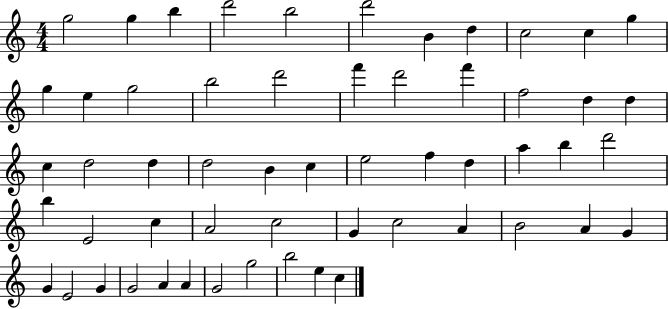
G5/h G5/q B5/q D6/h B5/h D6/h B4/q D5/q C5/h C5/q G5/q G5/q E5/q G5/h B5/h D6/h F6/q D6/h F6/q F5/h D5/q D5/q C5/q D5/h D5/q D5/h B4/q C5/q E5/h F5/q D5/q A5/q B5/q D6/h B5/q E4/h C5/q A4/h C5/h G4/q C5/h A4/q B4/h A4/q G4/q G4/q E4/h G4/q G4/h A4/q A4/q G4/h G5/h B5/h E5/q C5/q